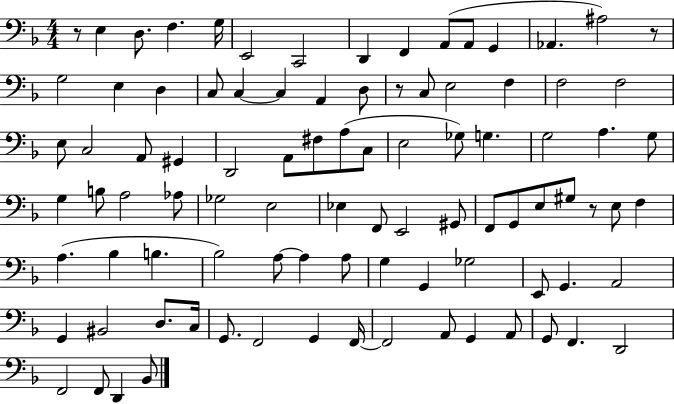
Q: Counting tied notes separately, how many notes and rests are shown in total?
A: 93